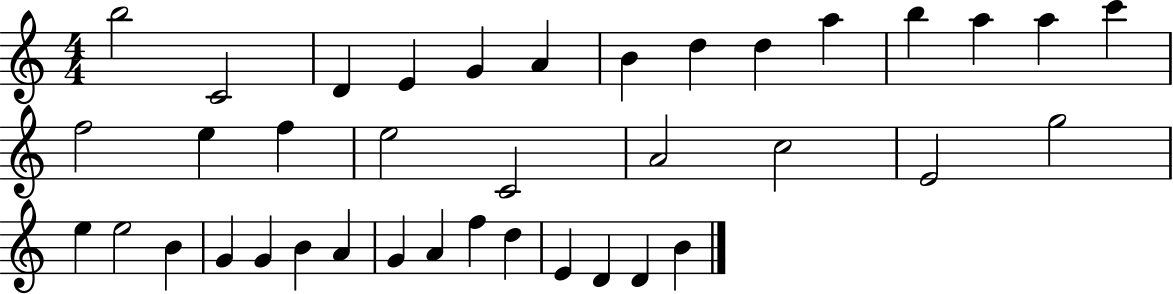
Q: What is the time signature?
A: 4/4